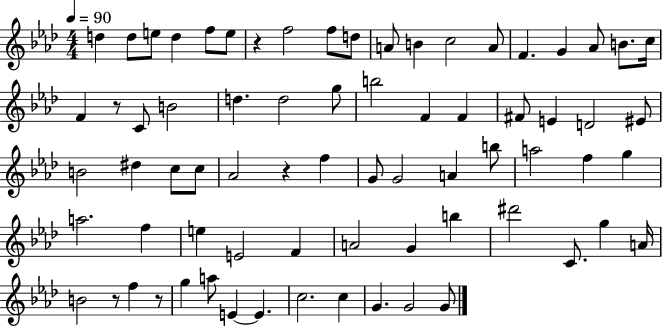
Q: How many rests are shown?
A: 5